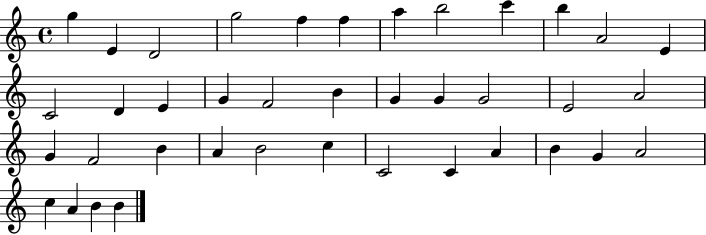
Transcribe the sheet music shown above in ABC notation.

X:1
T:
M:C
L:1/8
K:C
g2 E2 D4 | g4 f2 f2 | a2 b4 c'2 | b2 A4 E2 |
C4 D2 E2 | G2 F4 B2 | G2 G2 G4 | E4 A4 |
G2 F4 B2 | A2 B4 c2 | C4 C2 A2 | B2 G2 A4 |
c2 A2 B2 B2 |]